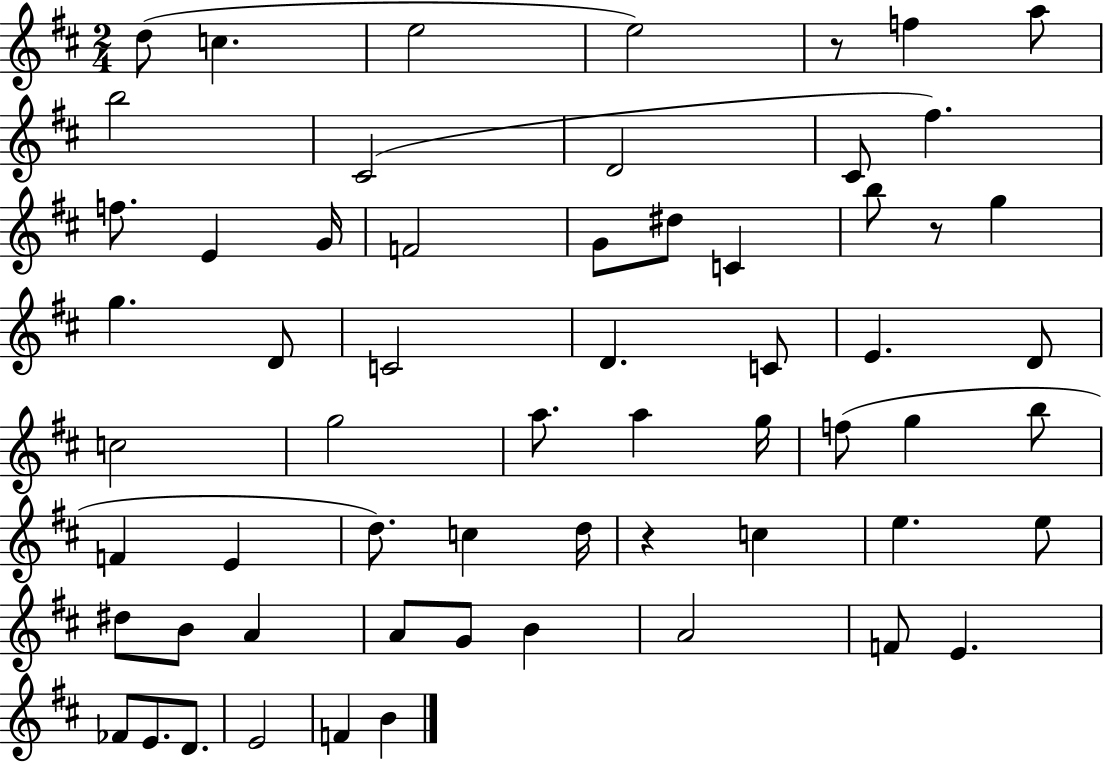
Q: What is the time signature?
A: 2/4